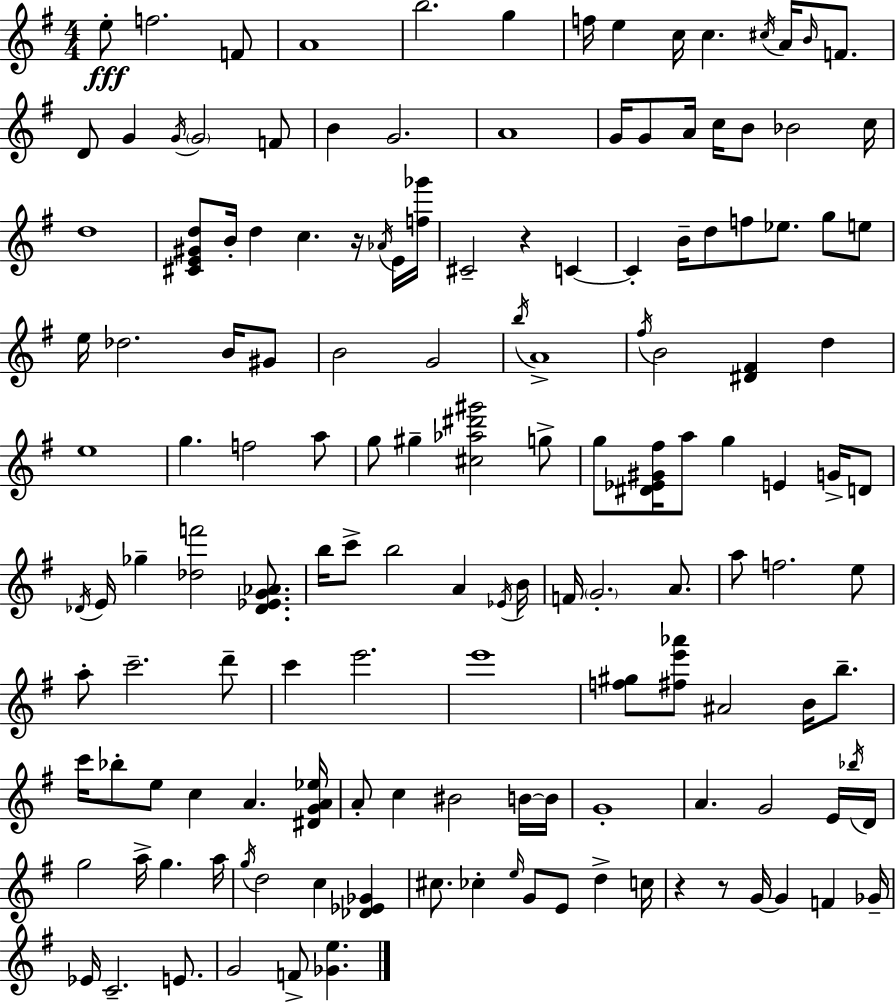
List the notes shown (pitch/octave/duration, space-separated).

E5/e F5/h. F4/e A4/w B5/h. G5/q F5/s E5/q C5/s C5/q. {C#5/s} A4/s {B4/s} F4/e. D4/e G4/q {G4/s} G4/h F4/e B4/q G4/h. A4/w G4/s G4/e A4/s C5/s B4/e Bb4/h C5/s D5/w [C#4,E4,G#4,D5]/e B4/s D5/q C5/q. R/s {Ab4/s} E4/s [F5,Gb6]/s C#4/h R/q C4/q C4/q B4/s D5/e F5/e Eb5/e. G5/e E5/e E5/s Db5/h. B4/s G#4/e B4/h G4/h {B5/s} A4/w {F#5/s} B4/h [D#4,F#4]/q D5/q E5/w G5/q. F5/h A5/e G5/e G#5/q [C#5,Ab5,D#6,G#6]/h G5/e G5/e [D#4,Eb4,G#4,F#5]/s A5/e G5/q E4/q G4/s D4/e {Db4/s} E4/s Gb5/q [Db5,F6]/h [Db4,Eb4,G4,Ab4]/e. B5/s C6/e B5/h A4/q {Eb4/s} B4/s F4/s G4/h. A4/e. A5/e F5/h. E5/e A5/e C6/h. D6/e C6/q E6/h. E6/w [F5,G#5]/e [F#5,E6,Ab6]/e A#4/h B4/s B5/e. C6/s Bb5/e E5/e C5/q A4/q. [D#4,G4,A4,Eb5]/s A4/e C5/q B#4/h B4/s B4/s G4/w A4/q. G4/h E4/s {Bb5/s} D4/s G5/h A5/s G5/q. A5/s {G5/s} D5/h C5/q [Db4,Eb4,Gb4]/q C#5/e. Cb5/q {E5/s} G4/e E4/e D5/q C5/s R/q R/e G4/s G4/q F4/q Gb4/s Eb4/s C4/h. E4/e. G4/h F4/e [Gb4,E5]/q.